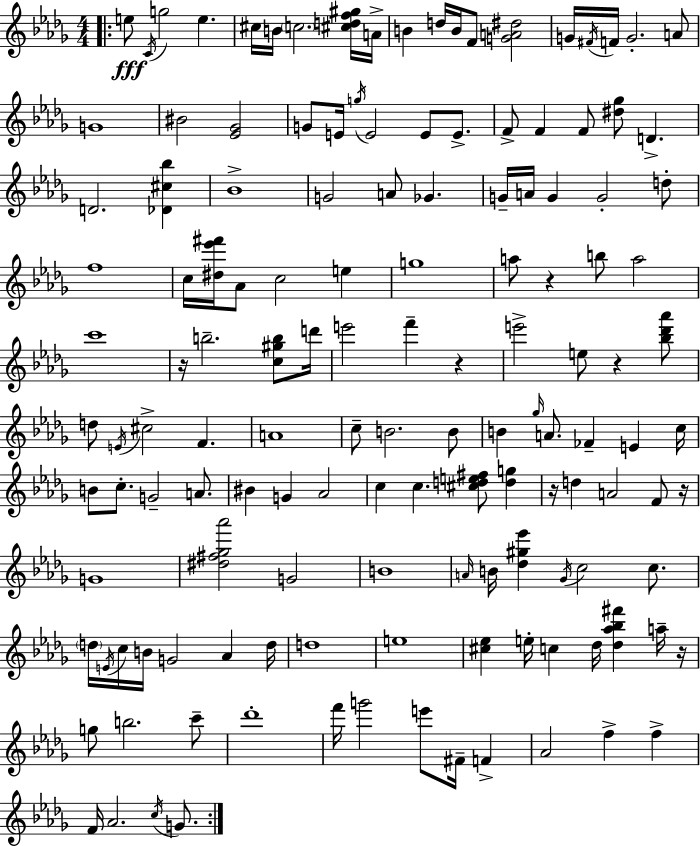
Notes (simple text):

E5/e {C4/s} G5/h E5/q. C#5/s B4/s C5/h. [C#5,D5,F5,G#5]/s A4/s B4/q D5/s B4/s F4/e [G4,A4,D#5]/h G4/s {F#4/s} F4/s G4/h. A4/e G4/w B#4/h [Eb4,Gb4]/h G4/e E4/s {G5/s} E4/h E4/e E4/e. F4/e F4/q F4/e [D#5,Gb5]/e D4/q. D4/h. [Db4,C#5,Bb5]/q Bb4/w G4/h A4/e Gb4/q. G4/s A4/s G4/q G4/h D5/e F5/w C5/s [D#5,Eb6,F#6]/s Ab4/e C5/h E5/q G5/w A5/e R/q B5/e A5/h C6/w R/s B5/h. [C5,G#5,B5]/e D6/s E6/h F6/q R/q E6/h E5/e R/q [Bb5,Db6,Ab6]/e D5/e {E4/s} C#5/h F4/q. A4/w C5/e B4/h. B4/e B4/q {Gb5/s} A4/e. Fb4/q E4/q C5/s B4/e C5/e. G4/h A4/e. B#4/q G4/q Ab4/h C5/q C5/q. [C#5,D5,E5,F#5]/e [D5,G5]/q R/s D5/q A4/h F4/e R/s G4/w [D#5,F#5,Gb5,Ab6]/h G4/h B4/w {A4/s} B4/s [Db5,G#5,Eb6]/q {Gb4/s} C5/h C5/e. D5/s {E4/s} C5/s B4/s G4/h Ab4/q D5/s D5/w E5/w [C#5,Eb5]/q E5/s C5/q Db5/s [Db5,Ab5,Bb5,F#6]/q A5/s R/s G5/e B5/h. C6/e Db6/w F6/s G6/h E6/e F#4/s F4/q Ab4/h F5/q F5/q F4/s Ab4/h. {C5/s} G4/e.